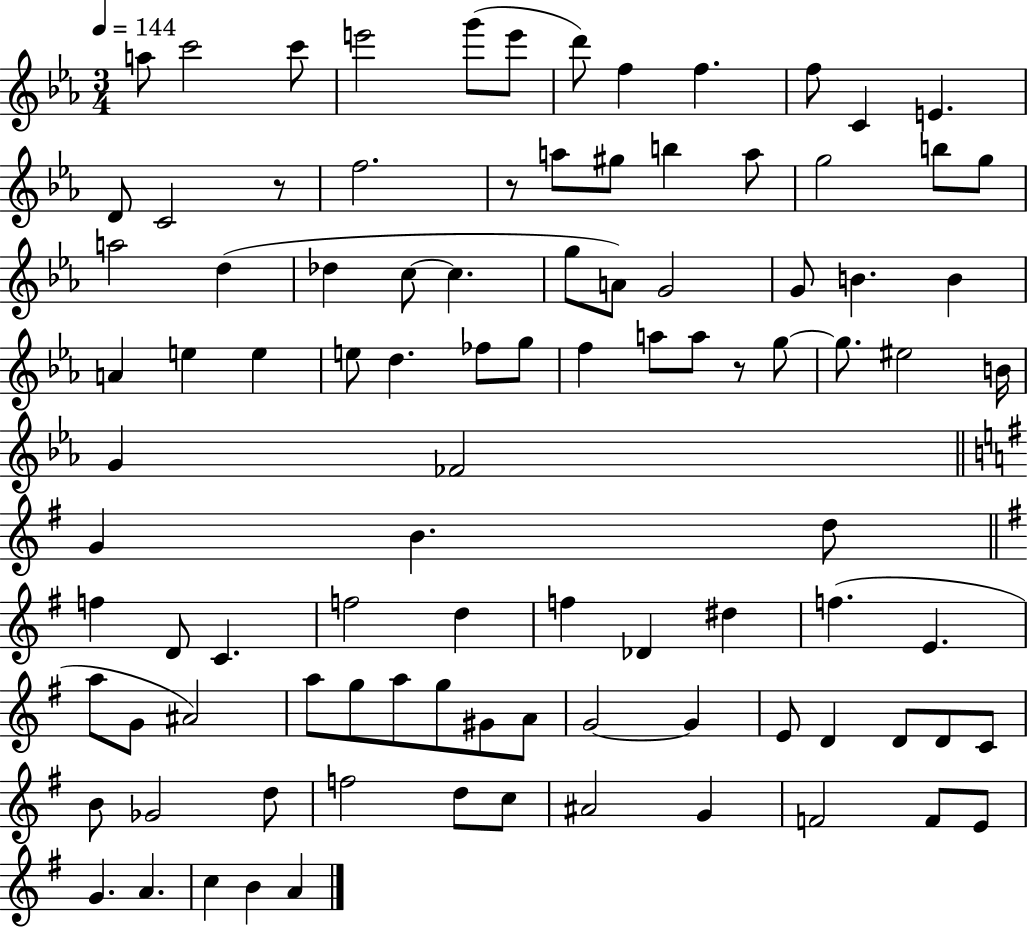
{
  \clef treble
  \numericTimeSignature
  \time 3/4
  \key ees \major
  \tempo 4 = 144
  a''8 c'''2 c'''8 | e'''2 g'''8( e'''8 | d'''8) f''4 f''4. | f''8 c'4 e'4. | \break d'8 c'2 r8 | f''2. | r8 a''8 gis''8 b''4 a''8 | g''2 b''8 g''8 | \break a''2 d''4( | des''4 c''8~ c''4. | g''8 a'8) g'2 | g'8 b'4. b'4 | \break a'4 e''4 e''4 | e''8 d''4. fes''8 g''8 | f''4 a''8 a''8 r8 g''8~ | g''8. eis''2 b'16 | \break g'4 fes'2 | \bar "||" \break \key e \minor g'4 b'4. d''8 | \bar "||" \break \key g \major f''4 d'8 c'4. | f''2 d''4 | f''4 des'4 dis''4 | f''4.( e'4. | \break a''8 g'8 ais'2) | a''8 g''8 a''8 g''8 gis'8 a'8 | g'2~ g'4 | e'8 d'4 d'8 d'8 c'8 | \break b'8 ges'2 d''8 | f''2 d''8 c''8 | ais'2 g'4 | f'2 f'8 e'8 | \break g'4. a'4. | c''4 b'4 a'4 | \bar "|."
}